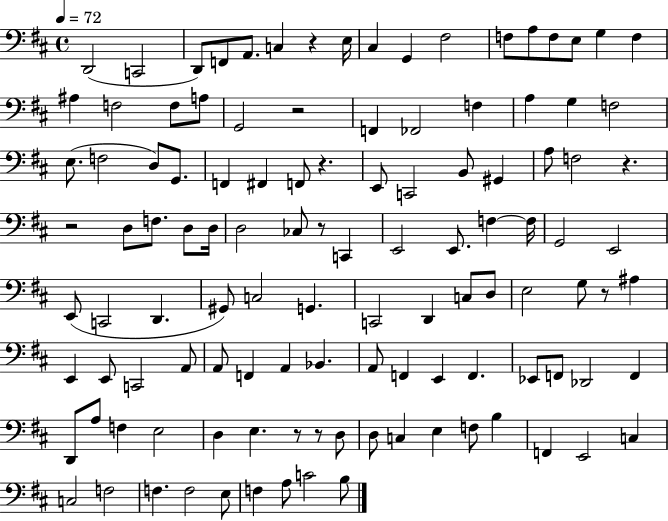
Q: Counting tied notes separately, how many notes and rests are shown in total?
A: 115